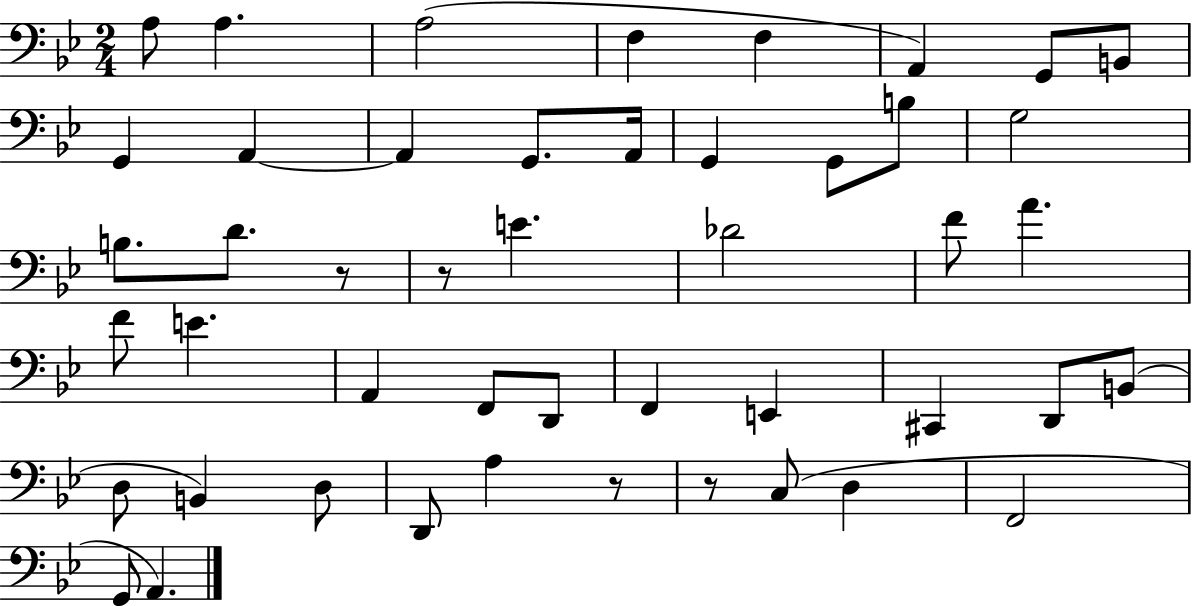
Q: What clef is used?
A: bass